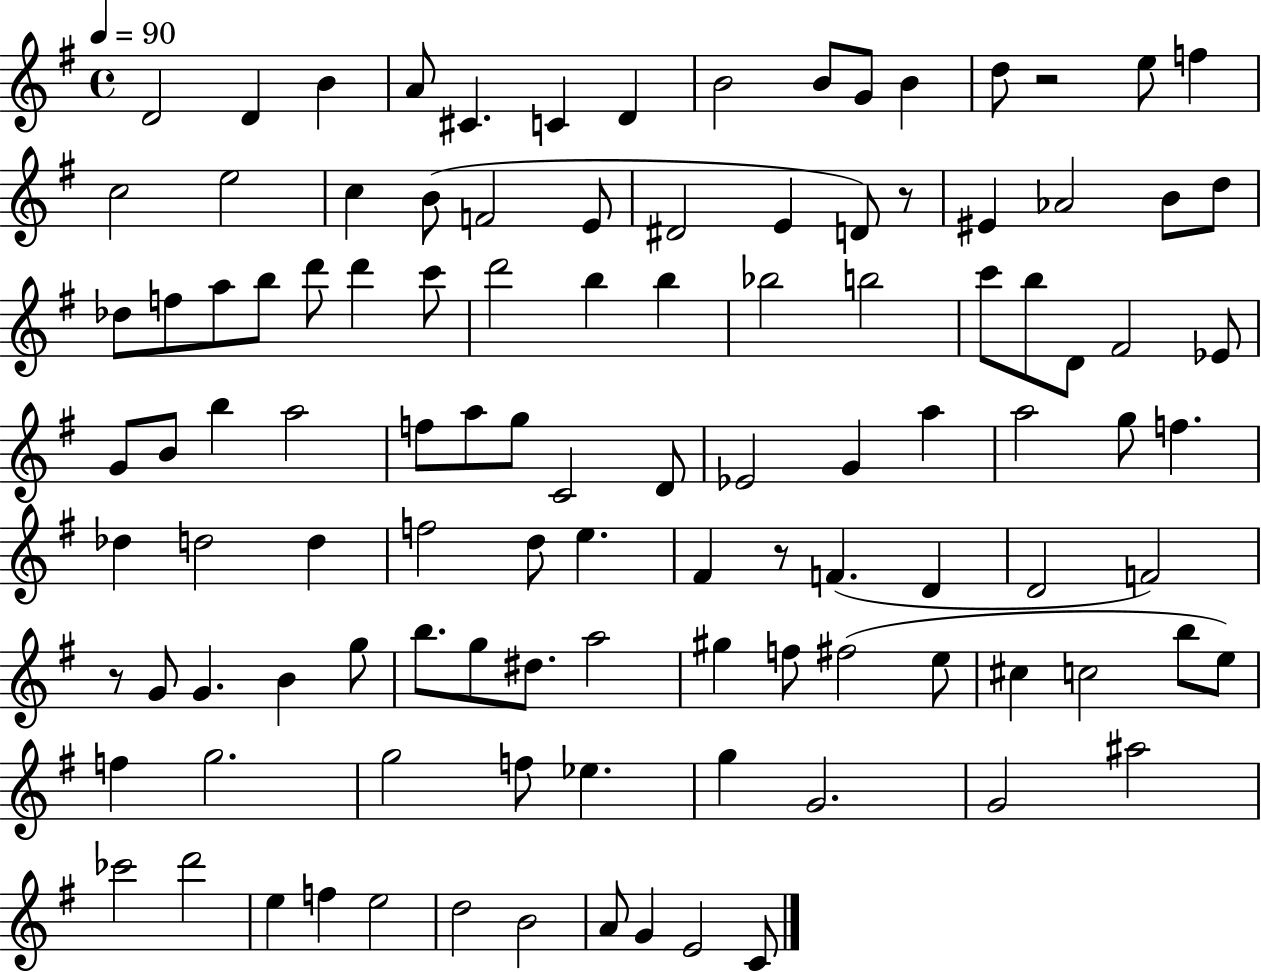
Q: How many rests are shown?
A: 4